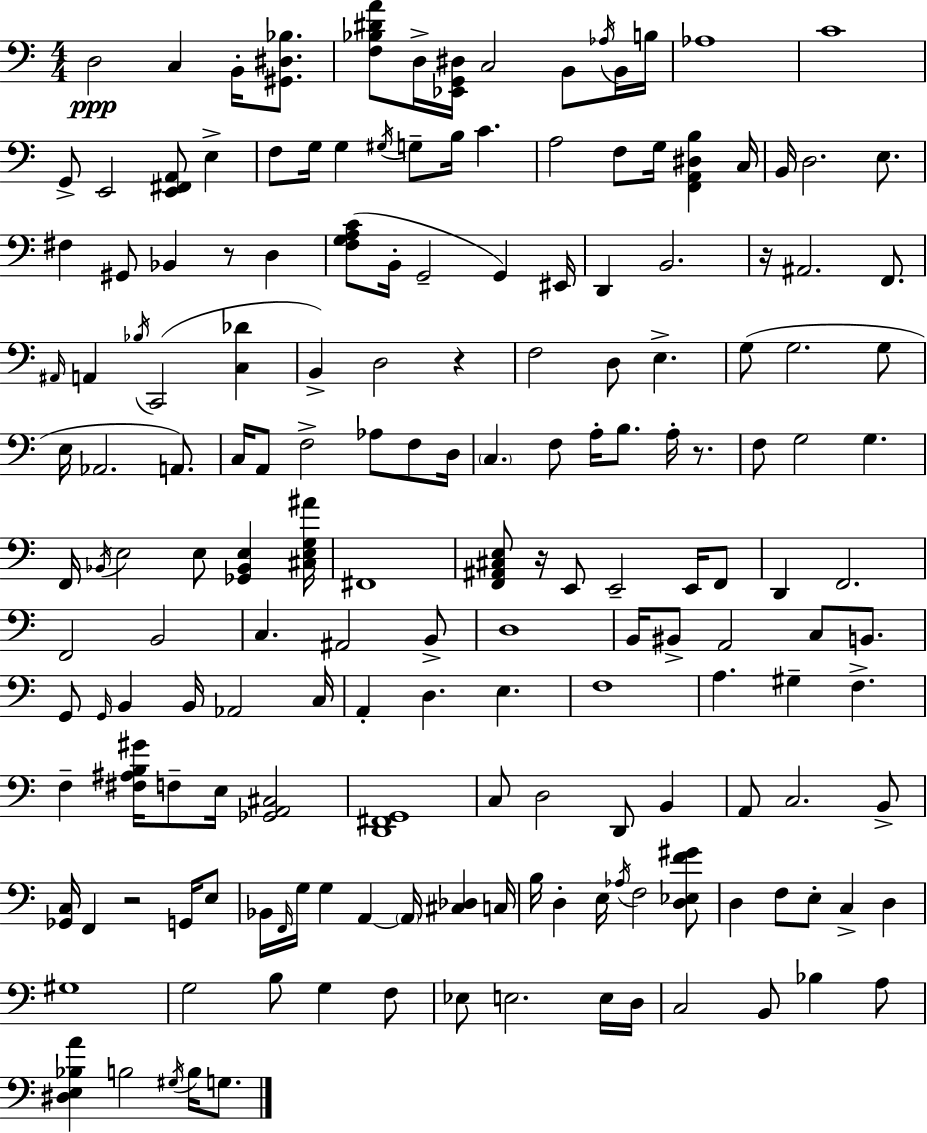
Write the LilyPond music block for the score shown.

{
  \clef bass
  \numericTimeSignature
  \time 4/4
  \key c \major
  d2\ppp c4 b,16-. <gis, dis bes>8. | <f bes dis' a'>8 d16-> <ees, g, dis>16 c2 b,8 \acciaccatura { aes16 } b,16 b16 | aes1 | c'1 | \break g,8-> e,2 <e, fis, a,>8 e4-> | f8 g16 g4 \acciaccatura { gis16 } g8-- b16 c'4. | a2 f8 g16 <f, a, dis b>4 c16 | b,16 d2. e8. | \break fis4 gis,8 bes,4 r8 d4 | <f g a c'>8( b,16-. g,2-- g,4) eis,16 | d,4 b,2. | r16 ais,2. f,8. | \break \grace { ais,16 } a,4 \acciaccatura { bes16 } c,2( <c des'>4 | b,4->) d2 r4 | f2 d8 e4.-> | g8( g2. g8 | \break e16 aes,2. a,8.) | c16 a,8 f2-> aes8 f8 d16 | \parenthesize c4. f8 a16-. b8. a16-. r8. | f8 g2 g4. | \break f,16 \acciaccatura { bes,16 } e2 e8 <ges, bes, e>4 <cis e g ais'>16 | fis,1 | <f, ais, cis e>8 r16 e,8 e,2-- e,16 f,8 | d,4 f,2. | \break f,2 b,2 | c4. ais,2 b,8-> | d1 | b,16 bis,8-> a,2 c8 b,8. | \break g,8 \grace { g,16 } b,4 b,16 aes,2 c16 | a,4-. d4. e4. | f1 | a4. gis4-- f4.-> | \break f4-- <fis ais b gis'>16 f8-- e16 <ges, a, cis>2 | <d, fis, g,>1 | c8 d2 d,8 b,4 | a,8 c2. b,8-> | \break <ges, c>16 f,4 r2 g,16 e8 | bes,16 \grace { f,16 } g16 g4 a,4~ \parenthesize a,16 <cis des>4 c16 | b16 d4-. e16 \acciaccatura { aes16 } f2 <d ees f' gis'>8 | d4 f8 e8-. c4-> d4 | \break gis1 | g2 b8 g4 f8 | ees8 e2. e16 d16 | c2 b,8 bes4 a8 | \break <dis e bes a'>4 b2 \acciaccatura { gis16 } b16 g8. | \bar "|."
}